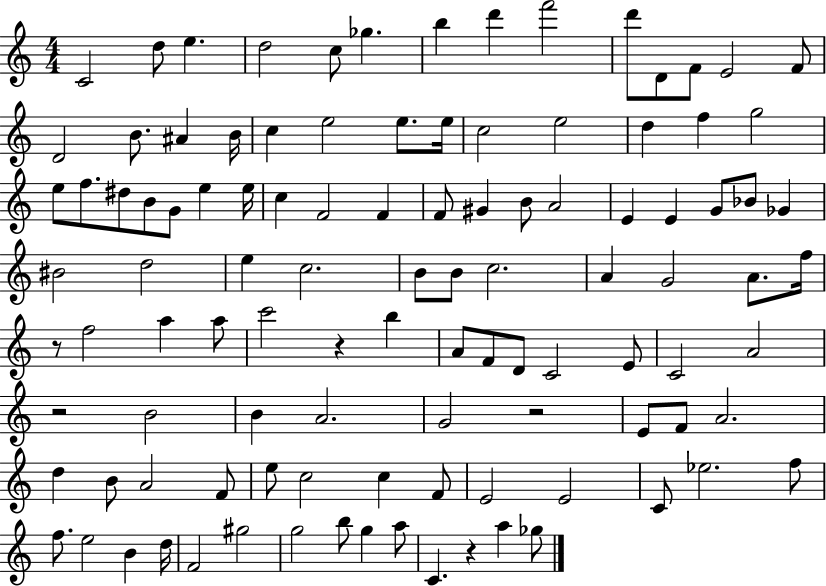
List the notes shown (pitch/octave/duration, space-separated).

C4/h D5/e E5/q. D5/h C5/e Gb5/q. B5/q D6/q F6/h D6/e D4/e F4/e E4/h F4/e D4/h B4/e. A#4/q B4/s C5/q E5/h E5/e. E5/s C5/h E5/h D5/q F5/q G5/h E5/e F5/e. D#5/e B4/e G4/e E5/q E5/s C5/q F4/h F4/q F4/e G#4/q B4/e A4/h E4/q E4/q G4/e Bb4/e Gb4/q B#4/h D5/h E5/q C5/h. B4/e B4/e C5/h. A4/q G4/h A4/e. F5/s R/e F5/h A5/q A5/e C6/h R/q B5/q A4/e F4/e D4/e C4/h E4/e C4/h A4/h R/h B4/h B4/q A4/h. G4/h R/h E4/e F4/e A4/h. D5/q B4/e A4/h F4/e E5/e C5/h C5/q F4/e E4/h E4/h C4/e Eb5/h. F5/e F5/e. E5/h B4/q D5/s F4/h G#5/h G5/h B5/e G5/q A5/e C4/q. R/q A5/q Gb5/e